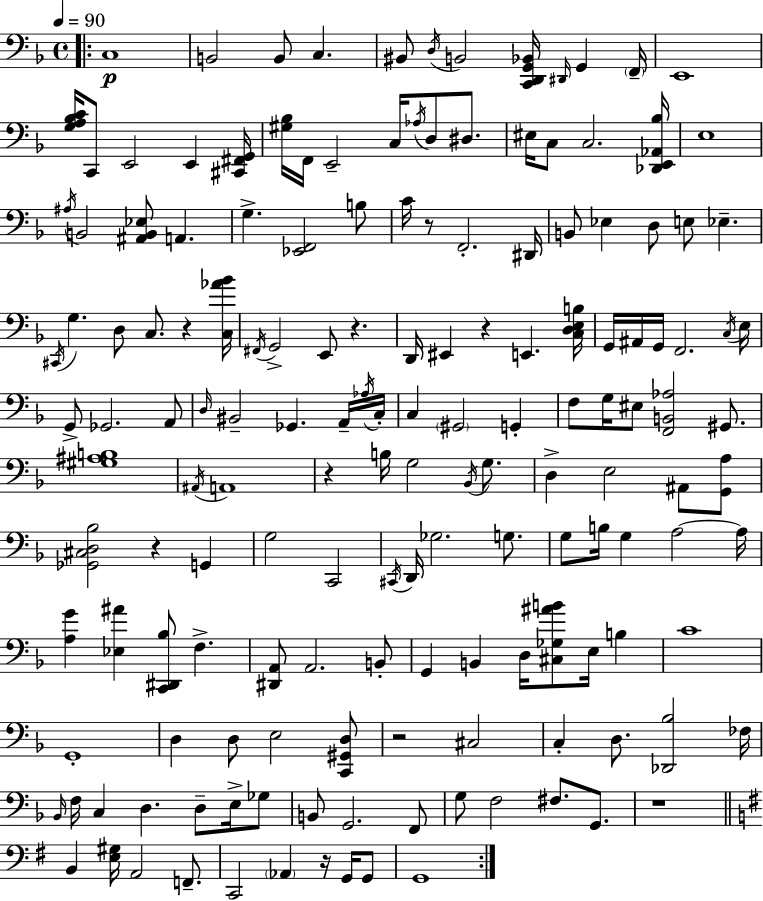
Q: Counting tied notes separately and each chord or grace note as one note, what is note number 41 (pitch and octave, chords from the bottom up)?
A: Eb3